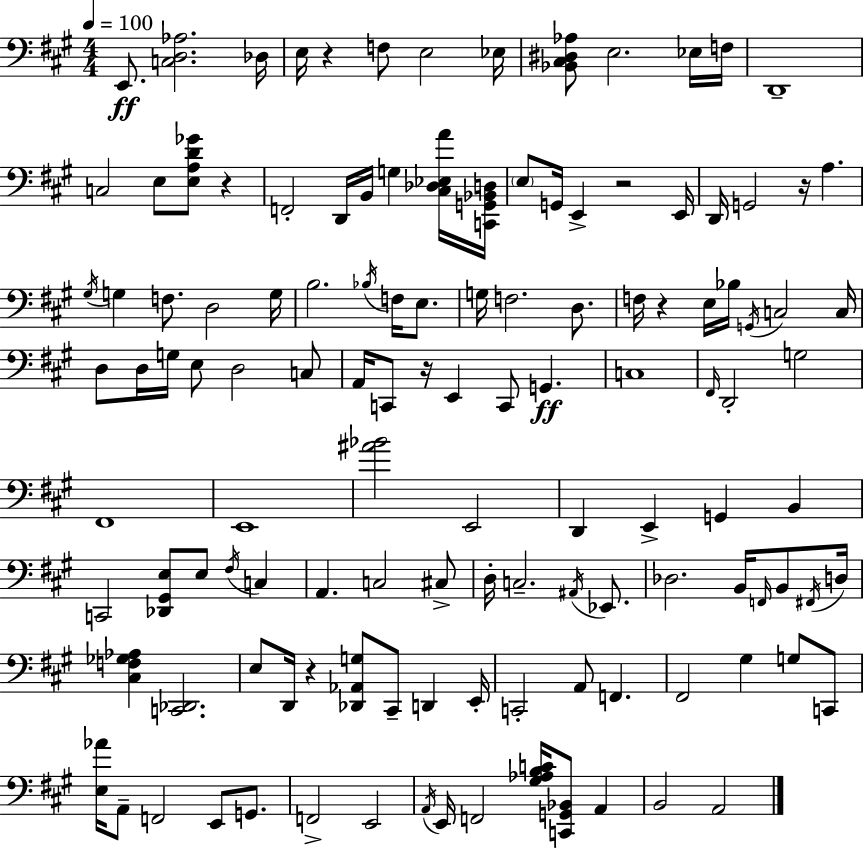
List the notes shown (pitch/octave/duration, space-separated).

E2/e. [C3,D3,Ab3]/h. Db3/s E3/s R/q F3/e E3/h Eb3/s [Bb2,C#3,D#3,Ab3]/e E3/h. Eb3/s F3/s D2/w C3/h E3/e [E3,A3,D4,Gb4]/e R/q F2/h D2/s B2/s G3/q [C#3,Db3,Eb3,A4]/s [C2,G2,Bb2,D3]/s E3/e G2/s E2/q R/h E2/s D2/s G2/h R/s A3/q. {G#3/s} G3/q F3/e. D3/h G3/s B3/h. {Bb3/s} F3/s E3/e. G3/s F3/h. D3/e. F3/s R/q E3/s Bb3/s {G2/s} C3/h C3/s D3/e D3/s G3/s E3/e D3/h C3/e A2/s C2/e R/s E2/q C2/e G2/q. C3/w {F#2/s} D2/h G3/h F#2/w E2/w [A#4,Bb4]/h E2/h D2/q E2/q G2/q B2/q C2/h [Db2,G#2,E3]/e E3/e {F#3/s} C3/q A2/q. C3/h C#3/e D3/s C3/h. {A#2/s} Eb2/e. Db3/h. B2/s {F2/s} B2/e {F#2/s} D3/s [C#3,F3,Gb3,Ab3]/q [C2,Db2]/h. E3/e D2/s R/q [Db2,Ab2,G3]/e C#2/e D2/q E2/s C2/h A2/e F2/q. F#2/h G#3/q G3/e C2/e [E3,Ab4]/s A2/e F2/h E2/e G2/e. F2/h E2/h {A2/s} E2/s F2/h [G#3,Ab3,B3,C4]/s [C2,G2,Bb2]/e A2/q B2/h A2/h